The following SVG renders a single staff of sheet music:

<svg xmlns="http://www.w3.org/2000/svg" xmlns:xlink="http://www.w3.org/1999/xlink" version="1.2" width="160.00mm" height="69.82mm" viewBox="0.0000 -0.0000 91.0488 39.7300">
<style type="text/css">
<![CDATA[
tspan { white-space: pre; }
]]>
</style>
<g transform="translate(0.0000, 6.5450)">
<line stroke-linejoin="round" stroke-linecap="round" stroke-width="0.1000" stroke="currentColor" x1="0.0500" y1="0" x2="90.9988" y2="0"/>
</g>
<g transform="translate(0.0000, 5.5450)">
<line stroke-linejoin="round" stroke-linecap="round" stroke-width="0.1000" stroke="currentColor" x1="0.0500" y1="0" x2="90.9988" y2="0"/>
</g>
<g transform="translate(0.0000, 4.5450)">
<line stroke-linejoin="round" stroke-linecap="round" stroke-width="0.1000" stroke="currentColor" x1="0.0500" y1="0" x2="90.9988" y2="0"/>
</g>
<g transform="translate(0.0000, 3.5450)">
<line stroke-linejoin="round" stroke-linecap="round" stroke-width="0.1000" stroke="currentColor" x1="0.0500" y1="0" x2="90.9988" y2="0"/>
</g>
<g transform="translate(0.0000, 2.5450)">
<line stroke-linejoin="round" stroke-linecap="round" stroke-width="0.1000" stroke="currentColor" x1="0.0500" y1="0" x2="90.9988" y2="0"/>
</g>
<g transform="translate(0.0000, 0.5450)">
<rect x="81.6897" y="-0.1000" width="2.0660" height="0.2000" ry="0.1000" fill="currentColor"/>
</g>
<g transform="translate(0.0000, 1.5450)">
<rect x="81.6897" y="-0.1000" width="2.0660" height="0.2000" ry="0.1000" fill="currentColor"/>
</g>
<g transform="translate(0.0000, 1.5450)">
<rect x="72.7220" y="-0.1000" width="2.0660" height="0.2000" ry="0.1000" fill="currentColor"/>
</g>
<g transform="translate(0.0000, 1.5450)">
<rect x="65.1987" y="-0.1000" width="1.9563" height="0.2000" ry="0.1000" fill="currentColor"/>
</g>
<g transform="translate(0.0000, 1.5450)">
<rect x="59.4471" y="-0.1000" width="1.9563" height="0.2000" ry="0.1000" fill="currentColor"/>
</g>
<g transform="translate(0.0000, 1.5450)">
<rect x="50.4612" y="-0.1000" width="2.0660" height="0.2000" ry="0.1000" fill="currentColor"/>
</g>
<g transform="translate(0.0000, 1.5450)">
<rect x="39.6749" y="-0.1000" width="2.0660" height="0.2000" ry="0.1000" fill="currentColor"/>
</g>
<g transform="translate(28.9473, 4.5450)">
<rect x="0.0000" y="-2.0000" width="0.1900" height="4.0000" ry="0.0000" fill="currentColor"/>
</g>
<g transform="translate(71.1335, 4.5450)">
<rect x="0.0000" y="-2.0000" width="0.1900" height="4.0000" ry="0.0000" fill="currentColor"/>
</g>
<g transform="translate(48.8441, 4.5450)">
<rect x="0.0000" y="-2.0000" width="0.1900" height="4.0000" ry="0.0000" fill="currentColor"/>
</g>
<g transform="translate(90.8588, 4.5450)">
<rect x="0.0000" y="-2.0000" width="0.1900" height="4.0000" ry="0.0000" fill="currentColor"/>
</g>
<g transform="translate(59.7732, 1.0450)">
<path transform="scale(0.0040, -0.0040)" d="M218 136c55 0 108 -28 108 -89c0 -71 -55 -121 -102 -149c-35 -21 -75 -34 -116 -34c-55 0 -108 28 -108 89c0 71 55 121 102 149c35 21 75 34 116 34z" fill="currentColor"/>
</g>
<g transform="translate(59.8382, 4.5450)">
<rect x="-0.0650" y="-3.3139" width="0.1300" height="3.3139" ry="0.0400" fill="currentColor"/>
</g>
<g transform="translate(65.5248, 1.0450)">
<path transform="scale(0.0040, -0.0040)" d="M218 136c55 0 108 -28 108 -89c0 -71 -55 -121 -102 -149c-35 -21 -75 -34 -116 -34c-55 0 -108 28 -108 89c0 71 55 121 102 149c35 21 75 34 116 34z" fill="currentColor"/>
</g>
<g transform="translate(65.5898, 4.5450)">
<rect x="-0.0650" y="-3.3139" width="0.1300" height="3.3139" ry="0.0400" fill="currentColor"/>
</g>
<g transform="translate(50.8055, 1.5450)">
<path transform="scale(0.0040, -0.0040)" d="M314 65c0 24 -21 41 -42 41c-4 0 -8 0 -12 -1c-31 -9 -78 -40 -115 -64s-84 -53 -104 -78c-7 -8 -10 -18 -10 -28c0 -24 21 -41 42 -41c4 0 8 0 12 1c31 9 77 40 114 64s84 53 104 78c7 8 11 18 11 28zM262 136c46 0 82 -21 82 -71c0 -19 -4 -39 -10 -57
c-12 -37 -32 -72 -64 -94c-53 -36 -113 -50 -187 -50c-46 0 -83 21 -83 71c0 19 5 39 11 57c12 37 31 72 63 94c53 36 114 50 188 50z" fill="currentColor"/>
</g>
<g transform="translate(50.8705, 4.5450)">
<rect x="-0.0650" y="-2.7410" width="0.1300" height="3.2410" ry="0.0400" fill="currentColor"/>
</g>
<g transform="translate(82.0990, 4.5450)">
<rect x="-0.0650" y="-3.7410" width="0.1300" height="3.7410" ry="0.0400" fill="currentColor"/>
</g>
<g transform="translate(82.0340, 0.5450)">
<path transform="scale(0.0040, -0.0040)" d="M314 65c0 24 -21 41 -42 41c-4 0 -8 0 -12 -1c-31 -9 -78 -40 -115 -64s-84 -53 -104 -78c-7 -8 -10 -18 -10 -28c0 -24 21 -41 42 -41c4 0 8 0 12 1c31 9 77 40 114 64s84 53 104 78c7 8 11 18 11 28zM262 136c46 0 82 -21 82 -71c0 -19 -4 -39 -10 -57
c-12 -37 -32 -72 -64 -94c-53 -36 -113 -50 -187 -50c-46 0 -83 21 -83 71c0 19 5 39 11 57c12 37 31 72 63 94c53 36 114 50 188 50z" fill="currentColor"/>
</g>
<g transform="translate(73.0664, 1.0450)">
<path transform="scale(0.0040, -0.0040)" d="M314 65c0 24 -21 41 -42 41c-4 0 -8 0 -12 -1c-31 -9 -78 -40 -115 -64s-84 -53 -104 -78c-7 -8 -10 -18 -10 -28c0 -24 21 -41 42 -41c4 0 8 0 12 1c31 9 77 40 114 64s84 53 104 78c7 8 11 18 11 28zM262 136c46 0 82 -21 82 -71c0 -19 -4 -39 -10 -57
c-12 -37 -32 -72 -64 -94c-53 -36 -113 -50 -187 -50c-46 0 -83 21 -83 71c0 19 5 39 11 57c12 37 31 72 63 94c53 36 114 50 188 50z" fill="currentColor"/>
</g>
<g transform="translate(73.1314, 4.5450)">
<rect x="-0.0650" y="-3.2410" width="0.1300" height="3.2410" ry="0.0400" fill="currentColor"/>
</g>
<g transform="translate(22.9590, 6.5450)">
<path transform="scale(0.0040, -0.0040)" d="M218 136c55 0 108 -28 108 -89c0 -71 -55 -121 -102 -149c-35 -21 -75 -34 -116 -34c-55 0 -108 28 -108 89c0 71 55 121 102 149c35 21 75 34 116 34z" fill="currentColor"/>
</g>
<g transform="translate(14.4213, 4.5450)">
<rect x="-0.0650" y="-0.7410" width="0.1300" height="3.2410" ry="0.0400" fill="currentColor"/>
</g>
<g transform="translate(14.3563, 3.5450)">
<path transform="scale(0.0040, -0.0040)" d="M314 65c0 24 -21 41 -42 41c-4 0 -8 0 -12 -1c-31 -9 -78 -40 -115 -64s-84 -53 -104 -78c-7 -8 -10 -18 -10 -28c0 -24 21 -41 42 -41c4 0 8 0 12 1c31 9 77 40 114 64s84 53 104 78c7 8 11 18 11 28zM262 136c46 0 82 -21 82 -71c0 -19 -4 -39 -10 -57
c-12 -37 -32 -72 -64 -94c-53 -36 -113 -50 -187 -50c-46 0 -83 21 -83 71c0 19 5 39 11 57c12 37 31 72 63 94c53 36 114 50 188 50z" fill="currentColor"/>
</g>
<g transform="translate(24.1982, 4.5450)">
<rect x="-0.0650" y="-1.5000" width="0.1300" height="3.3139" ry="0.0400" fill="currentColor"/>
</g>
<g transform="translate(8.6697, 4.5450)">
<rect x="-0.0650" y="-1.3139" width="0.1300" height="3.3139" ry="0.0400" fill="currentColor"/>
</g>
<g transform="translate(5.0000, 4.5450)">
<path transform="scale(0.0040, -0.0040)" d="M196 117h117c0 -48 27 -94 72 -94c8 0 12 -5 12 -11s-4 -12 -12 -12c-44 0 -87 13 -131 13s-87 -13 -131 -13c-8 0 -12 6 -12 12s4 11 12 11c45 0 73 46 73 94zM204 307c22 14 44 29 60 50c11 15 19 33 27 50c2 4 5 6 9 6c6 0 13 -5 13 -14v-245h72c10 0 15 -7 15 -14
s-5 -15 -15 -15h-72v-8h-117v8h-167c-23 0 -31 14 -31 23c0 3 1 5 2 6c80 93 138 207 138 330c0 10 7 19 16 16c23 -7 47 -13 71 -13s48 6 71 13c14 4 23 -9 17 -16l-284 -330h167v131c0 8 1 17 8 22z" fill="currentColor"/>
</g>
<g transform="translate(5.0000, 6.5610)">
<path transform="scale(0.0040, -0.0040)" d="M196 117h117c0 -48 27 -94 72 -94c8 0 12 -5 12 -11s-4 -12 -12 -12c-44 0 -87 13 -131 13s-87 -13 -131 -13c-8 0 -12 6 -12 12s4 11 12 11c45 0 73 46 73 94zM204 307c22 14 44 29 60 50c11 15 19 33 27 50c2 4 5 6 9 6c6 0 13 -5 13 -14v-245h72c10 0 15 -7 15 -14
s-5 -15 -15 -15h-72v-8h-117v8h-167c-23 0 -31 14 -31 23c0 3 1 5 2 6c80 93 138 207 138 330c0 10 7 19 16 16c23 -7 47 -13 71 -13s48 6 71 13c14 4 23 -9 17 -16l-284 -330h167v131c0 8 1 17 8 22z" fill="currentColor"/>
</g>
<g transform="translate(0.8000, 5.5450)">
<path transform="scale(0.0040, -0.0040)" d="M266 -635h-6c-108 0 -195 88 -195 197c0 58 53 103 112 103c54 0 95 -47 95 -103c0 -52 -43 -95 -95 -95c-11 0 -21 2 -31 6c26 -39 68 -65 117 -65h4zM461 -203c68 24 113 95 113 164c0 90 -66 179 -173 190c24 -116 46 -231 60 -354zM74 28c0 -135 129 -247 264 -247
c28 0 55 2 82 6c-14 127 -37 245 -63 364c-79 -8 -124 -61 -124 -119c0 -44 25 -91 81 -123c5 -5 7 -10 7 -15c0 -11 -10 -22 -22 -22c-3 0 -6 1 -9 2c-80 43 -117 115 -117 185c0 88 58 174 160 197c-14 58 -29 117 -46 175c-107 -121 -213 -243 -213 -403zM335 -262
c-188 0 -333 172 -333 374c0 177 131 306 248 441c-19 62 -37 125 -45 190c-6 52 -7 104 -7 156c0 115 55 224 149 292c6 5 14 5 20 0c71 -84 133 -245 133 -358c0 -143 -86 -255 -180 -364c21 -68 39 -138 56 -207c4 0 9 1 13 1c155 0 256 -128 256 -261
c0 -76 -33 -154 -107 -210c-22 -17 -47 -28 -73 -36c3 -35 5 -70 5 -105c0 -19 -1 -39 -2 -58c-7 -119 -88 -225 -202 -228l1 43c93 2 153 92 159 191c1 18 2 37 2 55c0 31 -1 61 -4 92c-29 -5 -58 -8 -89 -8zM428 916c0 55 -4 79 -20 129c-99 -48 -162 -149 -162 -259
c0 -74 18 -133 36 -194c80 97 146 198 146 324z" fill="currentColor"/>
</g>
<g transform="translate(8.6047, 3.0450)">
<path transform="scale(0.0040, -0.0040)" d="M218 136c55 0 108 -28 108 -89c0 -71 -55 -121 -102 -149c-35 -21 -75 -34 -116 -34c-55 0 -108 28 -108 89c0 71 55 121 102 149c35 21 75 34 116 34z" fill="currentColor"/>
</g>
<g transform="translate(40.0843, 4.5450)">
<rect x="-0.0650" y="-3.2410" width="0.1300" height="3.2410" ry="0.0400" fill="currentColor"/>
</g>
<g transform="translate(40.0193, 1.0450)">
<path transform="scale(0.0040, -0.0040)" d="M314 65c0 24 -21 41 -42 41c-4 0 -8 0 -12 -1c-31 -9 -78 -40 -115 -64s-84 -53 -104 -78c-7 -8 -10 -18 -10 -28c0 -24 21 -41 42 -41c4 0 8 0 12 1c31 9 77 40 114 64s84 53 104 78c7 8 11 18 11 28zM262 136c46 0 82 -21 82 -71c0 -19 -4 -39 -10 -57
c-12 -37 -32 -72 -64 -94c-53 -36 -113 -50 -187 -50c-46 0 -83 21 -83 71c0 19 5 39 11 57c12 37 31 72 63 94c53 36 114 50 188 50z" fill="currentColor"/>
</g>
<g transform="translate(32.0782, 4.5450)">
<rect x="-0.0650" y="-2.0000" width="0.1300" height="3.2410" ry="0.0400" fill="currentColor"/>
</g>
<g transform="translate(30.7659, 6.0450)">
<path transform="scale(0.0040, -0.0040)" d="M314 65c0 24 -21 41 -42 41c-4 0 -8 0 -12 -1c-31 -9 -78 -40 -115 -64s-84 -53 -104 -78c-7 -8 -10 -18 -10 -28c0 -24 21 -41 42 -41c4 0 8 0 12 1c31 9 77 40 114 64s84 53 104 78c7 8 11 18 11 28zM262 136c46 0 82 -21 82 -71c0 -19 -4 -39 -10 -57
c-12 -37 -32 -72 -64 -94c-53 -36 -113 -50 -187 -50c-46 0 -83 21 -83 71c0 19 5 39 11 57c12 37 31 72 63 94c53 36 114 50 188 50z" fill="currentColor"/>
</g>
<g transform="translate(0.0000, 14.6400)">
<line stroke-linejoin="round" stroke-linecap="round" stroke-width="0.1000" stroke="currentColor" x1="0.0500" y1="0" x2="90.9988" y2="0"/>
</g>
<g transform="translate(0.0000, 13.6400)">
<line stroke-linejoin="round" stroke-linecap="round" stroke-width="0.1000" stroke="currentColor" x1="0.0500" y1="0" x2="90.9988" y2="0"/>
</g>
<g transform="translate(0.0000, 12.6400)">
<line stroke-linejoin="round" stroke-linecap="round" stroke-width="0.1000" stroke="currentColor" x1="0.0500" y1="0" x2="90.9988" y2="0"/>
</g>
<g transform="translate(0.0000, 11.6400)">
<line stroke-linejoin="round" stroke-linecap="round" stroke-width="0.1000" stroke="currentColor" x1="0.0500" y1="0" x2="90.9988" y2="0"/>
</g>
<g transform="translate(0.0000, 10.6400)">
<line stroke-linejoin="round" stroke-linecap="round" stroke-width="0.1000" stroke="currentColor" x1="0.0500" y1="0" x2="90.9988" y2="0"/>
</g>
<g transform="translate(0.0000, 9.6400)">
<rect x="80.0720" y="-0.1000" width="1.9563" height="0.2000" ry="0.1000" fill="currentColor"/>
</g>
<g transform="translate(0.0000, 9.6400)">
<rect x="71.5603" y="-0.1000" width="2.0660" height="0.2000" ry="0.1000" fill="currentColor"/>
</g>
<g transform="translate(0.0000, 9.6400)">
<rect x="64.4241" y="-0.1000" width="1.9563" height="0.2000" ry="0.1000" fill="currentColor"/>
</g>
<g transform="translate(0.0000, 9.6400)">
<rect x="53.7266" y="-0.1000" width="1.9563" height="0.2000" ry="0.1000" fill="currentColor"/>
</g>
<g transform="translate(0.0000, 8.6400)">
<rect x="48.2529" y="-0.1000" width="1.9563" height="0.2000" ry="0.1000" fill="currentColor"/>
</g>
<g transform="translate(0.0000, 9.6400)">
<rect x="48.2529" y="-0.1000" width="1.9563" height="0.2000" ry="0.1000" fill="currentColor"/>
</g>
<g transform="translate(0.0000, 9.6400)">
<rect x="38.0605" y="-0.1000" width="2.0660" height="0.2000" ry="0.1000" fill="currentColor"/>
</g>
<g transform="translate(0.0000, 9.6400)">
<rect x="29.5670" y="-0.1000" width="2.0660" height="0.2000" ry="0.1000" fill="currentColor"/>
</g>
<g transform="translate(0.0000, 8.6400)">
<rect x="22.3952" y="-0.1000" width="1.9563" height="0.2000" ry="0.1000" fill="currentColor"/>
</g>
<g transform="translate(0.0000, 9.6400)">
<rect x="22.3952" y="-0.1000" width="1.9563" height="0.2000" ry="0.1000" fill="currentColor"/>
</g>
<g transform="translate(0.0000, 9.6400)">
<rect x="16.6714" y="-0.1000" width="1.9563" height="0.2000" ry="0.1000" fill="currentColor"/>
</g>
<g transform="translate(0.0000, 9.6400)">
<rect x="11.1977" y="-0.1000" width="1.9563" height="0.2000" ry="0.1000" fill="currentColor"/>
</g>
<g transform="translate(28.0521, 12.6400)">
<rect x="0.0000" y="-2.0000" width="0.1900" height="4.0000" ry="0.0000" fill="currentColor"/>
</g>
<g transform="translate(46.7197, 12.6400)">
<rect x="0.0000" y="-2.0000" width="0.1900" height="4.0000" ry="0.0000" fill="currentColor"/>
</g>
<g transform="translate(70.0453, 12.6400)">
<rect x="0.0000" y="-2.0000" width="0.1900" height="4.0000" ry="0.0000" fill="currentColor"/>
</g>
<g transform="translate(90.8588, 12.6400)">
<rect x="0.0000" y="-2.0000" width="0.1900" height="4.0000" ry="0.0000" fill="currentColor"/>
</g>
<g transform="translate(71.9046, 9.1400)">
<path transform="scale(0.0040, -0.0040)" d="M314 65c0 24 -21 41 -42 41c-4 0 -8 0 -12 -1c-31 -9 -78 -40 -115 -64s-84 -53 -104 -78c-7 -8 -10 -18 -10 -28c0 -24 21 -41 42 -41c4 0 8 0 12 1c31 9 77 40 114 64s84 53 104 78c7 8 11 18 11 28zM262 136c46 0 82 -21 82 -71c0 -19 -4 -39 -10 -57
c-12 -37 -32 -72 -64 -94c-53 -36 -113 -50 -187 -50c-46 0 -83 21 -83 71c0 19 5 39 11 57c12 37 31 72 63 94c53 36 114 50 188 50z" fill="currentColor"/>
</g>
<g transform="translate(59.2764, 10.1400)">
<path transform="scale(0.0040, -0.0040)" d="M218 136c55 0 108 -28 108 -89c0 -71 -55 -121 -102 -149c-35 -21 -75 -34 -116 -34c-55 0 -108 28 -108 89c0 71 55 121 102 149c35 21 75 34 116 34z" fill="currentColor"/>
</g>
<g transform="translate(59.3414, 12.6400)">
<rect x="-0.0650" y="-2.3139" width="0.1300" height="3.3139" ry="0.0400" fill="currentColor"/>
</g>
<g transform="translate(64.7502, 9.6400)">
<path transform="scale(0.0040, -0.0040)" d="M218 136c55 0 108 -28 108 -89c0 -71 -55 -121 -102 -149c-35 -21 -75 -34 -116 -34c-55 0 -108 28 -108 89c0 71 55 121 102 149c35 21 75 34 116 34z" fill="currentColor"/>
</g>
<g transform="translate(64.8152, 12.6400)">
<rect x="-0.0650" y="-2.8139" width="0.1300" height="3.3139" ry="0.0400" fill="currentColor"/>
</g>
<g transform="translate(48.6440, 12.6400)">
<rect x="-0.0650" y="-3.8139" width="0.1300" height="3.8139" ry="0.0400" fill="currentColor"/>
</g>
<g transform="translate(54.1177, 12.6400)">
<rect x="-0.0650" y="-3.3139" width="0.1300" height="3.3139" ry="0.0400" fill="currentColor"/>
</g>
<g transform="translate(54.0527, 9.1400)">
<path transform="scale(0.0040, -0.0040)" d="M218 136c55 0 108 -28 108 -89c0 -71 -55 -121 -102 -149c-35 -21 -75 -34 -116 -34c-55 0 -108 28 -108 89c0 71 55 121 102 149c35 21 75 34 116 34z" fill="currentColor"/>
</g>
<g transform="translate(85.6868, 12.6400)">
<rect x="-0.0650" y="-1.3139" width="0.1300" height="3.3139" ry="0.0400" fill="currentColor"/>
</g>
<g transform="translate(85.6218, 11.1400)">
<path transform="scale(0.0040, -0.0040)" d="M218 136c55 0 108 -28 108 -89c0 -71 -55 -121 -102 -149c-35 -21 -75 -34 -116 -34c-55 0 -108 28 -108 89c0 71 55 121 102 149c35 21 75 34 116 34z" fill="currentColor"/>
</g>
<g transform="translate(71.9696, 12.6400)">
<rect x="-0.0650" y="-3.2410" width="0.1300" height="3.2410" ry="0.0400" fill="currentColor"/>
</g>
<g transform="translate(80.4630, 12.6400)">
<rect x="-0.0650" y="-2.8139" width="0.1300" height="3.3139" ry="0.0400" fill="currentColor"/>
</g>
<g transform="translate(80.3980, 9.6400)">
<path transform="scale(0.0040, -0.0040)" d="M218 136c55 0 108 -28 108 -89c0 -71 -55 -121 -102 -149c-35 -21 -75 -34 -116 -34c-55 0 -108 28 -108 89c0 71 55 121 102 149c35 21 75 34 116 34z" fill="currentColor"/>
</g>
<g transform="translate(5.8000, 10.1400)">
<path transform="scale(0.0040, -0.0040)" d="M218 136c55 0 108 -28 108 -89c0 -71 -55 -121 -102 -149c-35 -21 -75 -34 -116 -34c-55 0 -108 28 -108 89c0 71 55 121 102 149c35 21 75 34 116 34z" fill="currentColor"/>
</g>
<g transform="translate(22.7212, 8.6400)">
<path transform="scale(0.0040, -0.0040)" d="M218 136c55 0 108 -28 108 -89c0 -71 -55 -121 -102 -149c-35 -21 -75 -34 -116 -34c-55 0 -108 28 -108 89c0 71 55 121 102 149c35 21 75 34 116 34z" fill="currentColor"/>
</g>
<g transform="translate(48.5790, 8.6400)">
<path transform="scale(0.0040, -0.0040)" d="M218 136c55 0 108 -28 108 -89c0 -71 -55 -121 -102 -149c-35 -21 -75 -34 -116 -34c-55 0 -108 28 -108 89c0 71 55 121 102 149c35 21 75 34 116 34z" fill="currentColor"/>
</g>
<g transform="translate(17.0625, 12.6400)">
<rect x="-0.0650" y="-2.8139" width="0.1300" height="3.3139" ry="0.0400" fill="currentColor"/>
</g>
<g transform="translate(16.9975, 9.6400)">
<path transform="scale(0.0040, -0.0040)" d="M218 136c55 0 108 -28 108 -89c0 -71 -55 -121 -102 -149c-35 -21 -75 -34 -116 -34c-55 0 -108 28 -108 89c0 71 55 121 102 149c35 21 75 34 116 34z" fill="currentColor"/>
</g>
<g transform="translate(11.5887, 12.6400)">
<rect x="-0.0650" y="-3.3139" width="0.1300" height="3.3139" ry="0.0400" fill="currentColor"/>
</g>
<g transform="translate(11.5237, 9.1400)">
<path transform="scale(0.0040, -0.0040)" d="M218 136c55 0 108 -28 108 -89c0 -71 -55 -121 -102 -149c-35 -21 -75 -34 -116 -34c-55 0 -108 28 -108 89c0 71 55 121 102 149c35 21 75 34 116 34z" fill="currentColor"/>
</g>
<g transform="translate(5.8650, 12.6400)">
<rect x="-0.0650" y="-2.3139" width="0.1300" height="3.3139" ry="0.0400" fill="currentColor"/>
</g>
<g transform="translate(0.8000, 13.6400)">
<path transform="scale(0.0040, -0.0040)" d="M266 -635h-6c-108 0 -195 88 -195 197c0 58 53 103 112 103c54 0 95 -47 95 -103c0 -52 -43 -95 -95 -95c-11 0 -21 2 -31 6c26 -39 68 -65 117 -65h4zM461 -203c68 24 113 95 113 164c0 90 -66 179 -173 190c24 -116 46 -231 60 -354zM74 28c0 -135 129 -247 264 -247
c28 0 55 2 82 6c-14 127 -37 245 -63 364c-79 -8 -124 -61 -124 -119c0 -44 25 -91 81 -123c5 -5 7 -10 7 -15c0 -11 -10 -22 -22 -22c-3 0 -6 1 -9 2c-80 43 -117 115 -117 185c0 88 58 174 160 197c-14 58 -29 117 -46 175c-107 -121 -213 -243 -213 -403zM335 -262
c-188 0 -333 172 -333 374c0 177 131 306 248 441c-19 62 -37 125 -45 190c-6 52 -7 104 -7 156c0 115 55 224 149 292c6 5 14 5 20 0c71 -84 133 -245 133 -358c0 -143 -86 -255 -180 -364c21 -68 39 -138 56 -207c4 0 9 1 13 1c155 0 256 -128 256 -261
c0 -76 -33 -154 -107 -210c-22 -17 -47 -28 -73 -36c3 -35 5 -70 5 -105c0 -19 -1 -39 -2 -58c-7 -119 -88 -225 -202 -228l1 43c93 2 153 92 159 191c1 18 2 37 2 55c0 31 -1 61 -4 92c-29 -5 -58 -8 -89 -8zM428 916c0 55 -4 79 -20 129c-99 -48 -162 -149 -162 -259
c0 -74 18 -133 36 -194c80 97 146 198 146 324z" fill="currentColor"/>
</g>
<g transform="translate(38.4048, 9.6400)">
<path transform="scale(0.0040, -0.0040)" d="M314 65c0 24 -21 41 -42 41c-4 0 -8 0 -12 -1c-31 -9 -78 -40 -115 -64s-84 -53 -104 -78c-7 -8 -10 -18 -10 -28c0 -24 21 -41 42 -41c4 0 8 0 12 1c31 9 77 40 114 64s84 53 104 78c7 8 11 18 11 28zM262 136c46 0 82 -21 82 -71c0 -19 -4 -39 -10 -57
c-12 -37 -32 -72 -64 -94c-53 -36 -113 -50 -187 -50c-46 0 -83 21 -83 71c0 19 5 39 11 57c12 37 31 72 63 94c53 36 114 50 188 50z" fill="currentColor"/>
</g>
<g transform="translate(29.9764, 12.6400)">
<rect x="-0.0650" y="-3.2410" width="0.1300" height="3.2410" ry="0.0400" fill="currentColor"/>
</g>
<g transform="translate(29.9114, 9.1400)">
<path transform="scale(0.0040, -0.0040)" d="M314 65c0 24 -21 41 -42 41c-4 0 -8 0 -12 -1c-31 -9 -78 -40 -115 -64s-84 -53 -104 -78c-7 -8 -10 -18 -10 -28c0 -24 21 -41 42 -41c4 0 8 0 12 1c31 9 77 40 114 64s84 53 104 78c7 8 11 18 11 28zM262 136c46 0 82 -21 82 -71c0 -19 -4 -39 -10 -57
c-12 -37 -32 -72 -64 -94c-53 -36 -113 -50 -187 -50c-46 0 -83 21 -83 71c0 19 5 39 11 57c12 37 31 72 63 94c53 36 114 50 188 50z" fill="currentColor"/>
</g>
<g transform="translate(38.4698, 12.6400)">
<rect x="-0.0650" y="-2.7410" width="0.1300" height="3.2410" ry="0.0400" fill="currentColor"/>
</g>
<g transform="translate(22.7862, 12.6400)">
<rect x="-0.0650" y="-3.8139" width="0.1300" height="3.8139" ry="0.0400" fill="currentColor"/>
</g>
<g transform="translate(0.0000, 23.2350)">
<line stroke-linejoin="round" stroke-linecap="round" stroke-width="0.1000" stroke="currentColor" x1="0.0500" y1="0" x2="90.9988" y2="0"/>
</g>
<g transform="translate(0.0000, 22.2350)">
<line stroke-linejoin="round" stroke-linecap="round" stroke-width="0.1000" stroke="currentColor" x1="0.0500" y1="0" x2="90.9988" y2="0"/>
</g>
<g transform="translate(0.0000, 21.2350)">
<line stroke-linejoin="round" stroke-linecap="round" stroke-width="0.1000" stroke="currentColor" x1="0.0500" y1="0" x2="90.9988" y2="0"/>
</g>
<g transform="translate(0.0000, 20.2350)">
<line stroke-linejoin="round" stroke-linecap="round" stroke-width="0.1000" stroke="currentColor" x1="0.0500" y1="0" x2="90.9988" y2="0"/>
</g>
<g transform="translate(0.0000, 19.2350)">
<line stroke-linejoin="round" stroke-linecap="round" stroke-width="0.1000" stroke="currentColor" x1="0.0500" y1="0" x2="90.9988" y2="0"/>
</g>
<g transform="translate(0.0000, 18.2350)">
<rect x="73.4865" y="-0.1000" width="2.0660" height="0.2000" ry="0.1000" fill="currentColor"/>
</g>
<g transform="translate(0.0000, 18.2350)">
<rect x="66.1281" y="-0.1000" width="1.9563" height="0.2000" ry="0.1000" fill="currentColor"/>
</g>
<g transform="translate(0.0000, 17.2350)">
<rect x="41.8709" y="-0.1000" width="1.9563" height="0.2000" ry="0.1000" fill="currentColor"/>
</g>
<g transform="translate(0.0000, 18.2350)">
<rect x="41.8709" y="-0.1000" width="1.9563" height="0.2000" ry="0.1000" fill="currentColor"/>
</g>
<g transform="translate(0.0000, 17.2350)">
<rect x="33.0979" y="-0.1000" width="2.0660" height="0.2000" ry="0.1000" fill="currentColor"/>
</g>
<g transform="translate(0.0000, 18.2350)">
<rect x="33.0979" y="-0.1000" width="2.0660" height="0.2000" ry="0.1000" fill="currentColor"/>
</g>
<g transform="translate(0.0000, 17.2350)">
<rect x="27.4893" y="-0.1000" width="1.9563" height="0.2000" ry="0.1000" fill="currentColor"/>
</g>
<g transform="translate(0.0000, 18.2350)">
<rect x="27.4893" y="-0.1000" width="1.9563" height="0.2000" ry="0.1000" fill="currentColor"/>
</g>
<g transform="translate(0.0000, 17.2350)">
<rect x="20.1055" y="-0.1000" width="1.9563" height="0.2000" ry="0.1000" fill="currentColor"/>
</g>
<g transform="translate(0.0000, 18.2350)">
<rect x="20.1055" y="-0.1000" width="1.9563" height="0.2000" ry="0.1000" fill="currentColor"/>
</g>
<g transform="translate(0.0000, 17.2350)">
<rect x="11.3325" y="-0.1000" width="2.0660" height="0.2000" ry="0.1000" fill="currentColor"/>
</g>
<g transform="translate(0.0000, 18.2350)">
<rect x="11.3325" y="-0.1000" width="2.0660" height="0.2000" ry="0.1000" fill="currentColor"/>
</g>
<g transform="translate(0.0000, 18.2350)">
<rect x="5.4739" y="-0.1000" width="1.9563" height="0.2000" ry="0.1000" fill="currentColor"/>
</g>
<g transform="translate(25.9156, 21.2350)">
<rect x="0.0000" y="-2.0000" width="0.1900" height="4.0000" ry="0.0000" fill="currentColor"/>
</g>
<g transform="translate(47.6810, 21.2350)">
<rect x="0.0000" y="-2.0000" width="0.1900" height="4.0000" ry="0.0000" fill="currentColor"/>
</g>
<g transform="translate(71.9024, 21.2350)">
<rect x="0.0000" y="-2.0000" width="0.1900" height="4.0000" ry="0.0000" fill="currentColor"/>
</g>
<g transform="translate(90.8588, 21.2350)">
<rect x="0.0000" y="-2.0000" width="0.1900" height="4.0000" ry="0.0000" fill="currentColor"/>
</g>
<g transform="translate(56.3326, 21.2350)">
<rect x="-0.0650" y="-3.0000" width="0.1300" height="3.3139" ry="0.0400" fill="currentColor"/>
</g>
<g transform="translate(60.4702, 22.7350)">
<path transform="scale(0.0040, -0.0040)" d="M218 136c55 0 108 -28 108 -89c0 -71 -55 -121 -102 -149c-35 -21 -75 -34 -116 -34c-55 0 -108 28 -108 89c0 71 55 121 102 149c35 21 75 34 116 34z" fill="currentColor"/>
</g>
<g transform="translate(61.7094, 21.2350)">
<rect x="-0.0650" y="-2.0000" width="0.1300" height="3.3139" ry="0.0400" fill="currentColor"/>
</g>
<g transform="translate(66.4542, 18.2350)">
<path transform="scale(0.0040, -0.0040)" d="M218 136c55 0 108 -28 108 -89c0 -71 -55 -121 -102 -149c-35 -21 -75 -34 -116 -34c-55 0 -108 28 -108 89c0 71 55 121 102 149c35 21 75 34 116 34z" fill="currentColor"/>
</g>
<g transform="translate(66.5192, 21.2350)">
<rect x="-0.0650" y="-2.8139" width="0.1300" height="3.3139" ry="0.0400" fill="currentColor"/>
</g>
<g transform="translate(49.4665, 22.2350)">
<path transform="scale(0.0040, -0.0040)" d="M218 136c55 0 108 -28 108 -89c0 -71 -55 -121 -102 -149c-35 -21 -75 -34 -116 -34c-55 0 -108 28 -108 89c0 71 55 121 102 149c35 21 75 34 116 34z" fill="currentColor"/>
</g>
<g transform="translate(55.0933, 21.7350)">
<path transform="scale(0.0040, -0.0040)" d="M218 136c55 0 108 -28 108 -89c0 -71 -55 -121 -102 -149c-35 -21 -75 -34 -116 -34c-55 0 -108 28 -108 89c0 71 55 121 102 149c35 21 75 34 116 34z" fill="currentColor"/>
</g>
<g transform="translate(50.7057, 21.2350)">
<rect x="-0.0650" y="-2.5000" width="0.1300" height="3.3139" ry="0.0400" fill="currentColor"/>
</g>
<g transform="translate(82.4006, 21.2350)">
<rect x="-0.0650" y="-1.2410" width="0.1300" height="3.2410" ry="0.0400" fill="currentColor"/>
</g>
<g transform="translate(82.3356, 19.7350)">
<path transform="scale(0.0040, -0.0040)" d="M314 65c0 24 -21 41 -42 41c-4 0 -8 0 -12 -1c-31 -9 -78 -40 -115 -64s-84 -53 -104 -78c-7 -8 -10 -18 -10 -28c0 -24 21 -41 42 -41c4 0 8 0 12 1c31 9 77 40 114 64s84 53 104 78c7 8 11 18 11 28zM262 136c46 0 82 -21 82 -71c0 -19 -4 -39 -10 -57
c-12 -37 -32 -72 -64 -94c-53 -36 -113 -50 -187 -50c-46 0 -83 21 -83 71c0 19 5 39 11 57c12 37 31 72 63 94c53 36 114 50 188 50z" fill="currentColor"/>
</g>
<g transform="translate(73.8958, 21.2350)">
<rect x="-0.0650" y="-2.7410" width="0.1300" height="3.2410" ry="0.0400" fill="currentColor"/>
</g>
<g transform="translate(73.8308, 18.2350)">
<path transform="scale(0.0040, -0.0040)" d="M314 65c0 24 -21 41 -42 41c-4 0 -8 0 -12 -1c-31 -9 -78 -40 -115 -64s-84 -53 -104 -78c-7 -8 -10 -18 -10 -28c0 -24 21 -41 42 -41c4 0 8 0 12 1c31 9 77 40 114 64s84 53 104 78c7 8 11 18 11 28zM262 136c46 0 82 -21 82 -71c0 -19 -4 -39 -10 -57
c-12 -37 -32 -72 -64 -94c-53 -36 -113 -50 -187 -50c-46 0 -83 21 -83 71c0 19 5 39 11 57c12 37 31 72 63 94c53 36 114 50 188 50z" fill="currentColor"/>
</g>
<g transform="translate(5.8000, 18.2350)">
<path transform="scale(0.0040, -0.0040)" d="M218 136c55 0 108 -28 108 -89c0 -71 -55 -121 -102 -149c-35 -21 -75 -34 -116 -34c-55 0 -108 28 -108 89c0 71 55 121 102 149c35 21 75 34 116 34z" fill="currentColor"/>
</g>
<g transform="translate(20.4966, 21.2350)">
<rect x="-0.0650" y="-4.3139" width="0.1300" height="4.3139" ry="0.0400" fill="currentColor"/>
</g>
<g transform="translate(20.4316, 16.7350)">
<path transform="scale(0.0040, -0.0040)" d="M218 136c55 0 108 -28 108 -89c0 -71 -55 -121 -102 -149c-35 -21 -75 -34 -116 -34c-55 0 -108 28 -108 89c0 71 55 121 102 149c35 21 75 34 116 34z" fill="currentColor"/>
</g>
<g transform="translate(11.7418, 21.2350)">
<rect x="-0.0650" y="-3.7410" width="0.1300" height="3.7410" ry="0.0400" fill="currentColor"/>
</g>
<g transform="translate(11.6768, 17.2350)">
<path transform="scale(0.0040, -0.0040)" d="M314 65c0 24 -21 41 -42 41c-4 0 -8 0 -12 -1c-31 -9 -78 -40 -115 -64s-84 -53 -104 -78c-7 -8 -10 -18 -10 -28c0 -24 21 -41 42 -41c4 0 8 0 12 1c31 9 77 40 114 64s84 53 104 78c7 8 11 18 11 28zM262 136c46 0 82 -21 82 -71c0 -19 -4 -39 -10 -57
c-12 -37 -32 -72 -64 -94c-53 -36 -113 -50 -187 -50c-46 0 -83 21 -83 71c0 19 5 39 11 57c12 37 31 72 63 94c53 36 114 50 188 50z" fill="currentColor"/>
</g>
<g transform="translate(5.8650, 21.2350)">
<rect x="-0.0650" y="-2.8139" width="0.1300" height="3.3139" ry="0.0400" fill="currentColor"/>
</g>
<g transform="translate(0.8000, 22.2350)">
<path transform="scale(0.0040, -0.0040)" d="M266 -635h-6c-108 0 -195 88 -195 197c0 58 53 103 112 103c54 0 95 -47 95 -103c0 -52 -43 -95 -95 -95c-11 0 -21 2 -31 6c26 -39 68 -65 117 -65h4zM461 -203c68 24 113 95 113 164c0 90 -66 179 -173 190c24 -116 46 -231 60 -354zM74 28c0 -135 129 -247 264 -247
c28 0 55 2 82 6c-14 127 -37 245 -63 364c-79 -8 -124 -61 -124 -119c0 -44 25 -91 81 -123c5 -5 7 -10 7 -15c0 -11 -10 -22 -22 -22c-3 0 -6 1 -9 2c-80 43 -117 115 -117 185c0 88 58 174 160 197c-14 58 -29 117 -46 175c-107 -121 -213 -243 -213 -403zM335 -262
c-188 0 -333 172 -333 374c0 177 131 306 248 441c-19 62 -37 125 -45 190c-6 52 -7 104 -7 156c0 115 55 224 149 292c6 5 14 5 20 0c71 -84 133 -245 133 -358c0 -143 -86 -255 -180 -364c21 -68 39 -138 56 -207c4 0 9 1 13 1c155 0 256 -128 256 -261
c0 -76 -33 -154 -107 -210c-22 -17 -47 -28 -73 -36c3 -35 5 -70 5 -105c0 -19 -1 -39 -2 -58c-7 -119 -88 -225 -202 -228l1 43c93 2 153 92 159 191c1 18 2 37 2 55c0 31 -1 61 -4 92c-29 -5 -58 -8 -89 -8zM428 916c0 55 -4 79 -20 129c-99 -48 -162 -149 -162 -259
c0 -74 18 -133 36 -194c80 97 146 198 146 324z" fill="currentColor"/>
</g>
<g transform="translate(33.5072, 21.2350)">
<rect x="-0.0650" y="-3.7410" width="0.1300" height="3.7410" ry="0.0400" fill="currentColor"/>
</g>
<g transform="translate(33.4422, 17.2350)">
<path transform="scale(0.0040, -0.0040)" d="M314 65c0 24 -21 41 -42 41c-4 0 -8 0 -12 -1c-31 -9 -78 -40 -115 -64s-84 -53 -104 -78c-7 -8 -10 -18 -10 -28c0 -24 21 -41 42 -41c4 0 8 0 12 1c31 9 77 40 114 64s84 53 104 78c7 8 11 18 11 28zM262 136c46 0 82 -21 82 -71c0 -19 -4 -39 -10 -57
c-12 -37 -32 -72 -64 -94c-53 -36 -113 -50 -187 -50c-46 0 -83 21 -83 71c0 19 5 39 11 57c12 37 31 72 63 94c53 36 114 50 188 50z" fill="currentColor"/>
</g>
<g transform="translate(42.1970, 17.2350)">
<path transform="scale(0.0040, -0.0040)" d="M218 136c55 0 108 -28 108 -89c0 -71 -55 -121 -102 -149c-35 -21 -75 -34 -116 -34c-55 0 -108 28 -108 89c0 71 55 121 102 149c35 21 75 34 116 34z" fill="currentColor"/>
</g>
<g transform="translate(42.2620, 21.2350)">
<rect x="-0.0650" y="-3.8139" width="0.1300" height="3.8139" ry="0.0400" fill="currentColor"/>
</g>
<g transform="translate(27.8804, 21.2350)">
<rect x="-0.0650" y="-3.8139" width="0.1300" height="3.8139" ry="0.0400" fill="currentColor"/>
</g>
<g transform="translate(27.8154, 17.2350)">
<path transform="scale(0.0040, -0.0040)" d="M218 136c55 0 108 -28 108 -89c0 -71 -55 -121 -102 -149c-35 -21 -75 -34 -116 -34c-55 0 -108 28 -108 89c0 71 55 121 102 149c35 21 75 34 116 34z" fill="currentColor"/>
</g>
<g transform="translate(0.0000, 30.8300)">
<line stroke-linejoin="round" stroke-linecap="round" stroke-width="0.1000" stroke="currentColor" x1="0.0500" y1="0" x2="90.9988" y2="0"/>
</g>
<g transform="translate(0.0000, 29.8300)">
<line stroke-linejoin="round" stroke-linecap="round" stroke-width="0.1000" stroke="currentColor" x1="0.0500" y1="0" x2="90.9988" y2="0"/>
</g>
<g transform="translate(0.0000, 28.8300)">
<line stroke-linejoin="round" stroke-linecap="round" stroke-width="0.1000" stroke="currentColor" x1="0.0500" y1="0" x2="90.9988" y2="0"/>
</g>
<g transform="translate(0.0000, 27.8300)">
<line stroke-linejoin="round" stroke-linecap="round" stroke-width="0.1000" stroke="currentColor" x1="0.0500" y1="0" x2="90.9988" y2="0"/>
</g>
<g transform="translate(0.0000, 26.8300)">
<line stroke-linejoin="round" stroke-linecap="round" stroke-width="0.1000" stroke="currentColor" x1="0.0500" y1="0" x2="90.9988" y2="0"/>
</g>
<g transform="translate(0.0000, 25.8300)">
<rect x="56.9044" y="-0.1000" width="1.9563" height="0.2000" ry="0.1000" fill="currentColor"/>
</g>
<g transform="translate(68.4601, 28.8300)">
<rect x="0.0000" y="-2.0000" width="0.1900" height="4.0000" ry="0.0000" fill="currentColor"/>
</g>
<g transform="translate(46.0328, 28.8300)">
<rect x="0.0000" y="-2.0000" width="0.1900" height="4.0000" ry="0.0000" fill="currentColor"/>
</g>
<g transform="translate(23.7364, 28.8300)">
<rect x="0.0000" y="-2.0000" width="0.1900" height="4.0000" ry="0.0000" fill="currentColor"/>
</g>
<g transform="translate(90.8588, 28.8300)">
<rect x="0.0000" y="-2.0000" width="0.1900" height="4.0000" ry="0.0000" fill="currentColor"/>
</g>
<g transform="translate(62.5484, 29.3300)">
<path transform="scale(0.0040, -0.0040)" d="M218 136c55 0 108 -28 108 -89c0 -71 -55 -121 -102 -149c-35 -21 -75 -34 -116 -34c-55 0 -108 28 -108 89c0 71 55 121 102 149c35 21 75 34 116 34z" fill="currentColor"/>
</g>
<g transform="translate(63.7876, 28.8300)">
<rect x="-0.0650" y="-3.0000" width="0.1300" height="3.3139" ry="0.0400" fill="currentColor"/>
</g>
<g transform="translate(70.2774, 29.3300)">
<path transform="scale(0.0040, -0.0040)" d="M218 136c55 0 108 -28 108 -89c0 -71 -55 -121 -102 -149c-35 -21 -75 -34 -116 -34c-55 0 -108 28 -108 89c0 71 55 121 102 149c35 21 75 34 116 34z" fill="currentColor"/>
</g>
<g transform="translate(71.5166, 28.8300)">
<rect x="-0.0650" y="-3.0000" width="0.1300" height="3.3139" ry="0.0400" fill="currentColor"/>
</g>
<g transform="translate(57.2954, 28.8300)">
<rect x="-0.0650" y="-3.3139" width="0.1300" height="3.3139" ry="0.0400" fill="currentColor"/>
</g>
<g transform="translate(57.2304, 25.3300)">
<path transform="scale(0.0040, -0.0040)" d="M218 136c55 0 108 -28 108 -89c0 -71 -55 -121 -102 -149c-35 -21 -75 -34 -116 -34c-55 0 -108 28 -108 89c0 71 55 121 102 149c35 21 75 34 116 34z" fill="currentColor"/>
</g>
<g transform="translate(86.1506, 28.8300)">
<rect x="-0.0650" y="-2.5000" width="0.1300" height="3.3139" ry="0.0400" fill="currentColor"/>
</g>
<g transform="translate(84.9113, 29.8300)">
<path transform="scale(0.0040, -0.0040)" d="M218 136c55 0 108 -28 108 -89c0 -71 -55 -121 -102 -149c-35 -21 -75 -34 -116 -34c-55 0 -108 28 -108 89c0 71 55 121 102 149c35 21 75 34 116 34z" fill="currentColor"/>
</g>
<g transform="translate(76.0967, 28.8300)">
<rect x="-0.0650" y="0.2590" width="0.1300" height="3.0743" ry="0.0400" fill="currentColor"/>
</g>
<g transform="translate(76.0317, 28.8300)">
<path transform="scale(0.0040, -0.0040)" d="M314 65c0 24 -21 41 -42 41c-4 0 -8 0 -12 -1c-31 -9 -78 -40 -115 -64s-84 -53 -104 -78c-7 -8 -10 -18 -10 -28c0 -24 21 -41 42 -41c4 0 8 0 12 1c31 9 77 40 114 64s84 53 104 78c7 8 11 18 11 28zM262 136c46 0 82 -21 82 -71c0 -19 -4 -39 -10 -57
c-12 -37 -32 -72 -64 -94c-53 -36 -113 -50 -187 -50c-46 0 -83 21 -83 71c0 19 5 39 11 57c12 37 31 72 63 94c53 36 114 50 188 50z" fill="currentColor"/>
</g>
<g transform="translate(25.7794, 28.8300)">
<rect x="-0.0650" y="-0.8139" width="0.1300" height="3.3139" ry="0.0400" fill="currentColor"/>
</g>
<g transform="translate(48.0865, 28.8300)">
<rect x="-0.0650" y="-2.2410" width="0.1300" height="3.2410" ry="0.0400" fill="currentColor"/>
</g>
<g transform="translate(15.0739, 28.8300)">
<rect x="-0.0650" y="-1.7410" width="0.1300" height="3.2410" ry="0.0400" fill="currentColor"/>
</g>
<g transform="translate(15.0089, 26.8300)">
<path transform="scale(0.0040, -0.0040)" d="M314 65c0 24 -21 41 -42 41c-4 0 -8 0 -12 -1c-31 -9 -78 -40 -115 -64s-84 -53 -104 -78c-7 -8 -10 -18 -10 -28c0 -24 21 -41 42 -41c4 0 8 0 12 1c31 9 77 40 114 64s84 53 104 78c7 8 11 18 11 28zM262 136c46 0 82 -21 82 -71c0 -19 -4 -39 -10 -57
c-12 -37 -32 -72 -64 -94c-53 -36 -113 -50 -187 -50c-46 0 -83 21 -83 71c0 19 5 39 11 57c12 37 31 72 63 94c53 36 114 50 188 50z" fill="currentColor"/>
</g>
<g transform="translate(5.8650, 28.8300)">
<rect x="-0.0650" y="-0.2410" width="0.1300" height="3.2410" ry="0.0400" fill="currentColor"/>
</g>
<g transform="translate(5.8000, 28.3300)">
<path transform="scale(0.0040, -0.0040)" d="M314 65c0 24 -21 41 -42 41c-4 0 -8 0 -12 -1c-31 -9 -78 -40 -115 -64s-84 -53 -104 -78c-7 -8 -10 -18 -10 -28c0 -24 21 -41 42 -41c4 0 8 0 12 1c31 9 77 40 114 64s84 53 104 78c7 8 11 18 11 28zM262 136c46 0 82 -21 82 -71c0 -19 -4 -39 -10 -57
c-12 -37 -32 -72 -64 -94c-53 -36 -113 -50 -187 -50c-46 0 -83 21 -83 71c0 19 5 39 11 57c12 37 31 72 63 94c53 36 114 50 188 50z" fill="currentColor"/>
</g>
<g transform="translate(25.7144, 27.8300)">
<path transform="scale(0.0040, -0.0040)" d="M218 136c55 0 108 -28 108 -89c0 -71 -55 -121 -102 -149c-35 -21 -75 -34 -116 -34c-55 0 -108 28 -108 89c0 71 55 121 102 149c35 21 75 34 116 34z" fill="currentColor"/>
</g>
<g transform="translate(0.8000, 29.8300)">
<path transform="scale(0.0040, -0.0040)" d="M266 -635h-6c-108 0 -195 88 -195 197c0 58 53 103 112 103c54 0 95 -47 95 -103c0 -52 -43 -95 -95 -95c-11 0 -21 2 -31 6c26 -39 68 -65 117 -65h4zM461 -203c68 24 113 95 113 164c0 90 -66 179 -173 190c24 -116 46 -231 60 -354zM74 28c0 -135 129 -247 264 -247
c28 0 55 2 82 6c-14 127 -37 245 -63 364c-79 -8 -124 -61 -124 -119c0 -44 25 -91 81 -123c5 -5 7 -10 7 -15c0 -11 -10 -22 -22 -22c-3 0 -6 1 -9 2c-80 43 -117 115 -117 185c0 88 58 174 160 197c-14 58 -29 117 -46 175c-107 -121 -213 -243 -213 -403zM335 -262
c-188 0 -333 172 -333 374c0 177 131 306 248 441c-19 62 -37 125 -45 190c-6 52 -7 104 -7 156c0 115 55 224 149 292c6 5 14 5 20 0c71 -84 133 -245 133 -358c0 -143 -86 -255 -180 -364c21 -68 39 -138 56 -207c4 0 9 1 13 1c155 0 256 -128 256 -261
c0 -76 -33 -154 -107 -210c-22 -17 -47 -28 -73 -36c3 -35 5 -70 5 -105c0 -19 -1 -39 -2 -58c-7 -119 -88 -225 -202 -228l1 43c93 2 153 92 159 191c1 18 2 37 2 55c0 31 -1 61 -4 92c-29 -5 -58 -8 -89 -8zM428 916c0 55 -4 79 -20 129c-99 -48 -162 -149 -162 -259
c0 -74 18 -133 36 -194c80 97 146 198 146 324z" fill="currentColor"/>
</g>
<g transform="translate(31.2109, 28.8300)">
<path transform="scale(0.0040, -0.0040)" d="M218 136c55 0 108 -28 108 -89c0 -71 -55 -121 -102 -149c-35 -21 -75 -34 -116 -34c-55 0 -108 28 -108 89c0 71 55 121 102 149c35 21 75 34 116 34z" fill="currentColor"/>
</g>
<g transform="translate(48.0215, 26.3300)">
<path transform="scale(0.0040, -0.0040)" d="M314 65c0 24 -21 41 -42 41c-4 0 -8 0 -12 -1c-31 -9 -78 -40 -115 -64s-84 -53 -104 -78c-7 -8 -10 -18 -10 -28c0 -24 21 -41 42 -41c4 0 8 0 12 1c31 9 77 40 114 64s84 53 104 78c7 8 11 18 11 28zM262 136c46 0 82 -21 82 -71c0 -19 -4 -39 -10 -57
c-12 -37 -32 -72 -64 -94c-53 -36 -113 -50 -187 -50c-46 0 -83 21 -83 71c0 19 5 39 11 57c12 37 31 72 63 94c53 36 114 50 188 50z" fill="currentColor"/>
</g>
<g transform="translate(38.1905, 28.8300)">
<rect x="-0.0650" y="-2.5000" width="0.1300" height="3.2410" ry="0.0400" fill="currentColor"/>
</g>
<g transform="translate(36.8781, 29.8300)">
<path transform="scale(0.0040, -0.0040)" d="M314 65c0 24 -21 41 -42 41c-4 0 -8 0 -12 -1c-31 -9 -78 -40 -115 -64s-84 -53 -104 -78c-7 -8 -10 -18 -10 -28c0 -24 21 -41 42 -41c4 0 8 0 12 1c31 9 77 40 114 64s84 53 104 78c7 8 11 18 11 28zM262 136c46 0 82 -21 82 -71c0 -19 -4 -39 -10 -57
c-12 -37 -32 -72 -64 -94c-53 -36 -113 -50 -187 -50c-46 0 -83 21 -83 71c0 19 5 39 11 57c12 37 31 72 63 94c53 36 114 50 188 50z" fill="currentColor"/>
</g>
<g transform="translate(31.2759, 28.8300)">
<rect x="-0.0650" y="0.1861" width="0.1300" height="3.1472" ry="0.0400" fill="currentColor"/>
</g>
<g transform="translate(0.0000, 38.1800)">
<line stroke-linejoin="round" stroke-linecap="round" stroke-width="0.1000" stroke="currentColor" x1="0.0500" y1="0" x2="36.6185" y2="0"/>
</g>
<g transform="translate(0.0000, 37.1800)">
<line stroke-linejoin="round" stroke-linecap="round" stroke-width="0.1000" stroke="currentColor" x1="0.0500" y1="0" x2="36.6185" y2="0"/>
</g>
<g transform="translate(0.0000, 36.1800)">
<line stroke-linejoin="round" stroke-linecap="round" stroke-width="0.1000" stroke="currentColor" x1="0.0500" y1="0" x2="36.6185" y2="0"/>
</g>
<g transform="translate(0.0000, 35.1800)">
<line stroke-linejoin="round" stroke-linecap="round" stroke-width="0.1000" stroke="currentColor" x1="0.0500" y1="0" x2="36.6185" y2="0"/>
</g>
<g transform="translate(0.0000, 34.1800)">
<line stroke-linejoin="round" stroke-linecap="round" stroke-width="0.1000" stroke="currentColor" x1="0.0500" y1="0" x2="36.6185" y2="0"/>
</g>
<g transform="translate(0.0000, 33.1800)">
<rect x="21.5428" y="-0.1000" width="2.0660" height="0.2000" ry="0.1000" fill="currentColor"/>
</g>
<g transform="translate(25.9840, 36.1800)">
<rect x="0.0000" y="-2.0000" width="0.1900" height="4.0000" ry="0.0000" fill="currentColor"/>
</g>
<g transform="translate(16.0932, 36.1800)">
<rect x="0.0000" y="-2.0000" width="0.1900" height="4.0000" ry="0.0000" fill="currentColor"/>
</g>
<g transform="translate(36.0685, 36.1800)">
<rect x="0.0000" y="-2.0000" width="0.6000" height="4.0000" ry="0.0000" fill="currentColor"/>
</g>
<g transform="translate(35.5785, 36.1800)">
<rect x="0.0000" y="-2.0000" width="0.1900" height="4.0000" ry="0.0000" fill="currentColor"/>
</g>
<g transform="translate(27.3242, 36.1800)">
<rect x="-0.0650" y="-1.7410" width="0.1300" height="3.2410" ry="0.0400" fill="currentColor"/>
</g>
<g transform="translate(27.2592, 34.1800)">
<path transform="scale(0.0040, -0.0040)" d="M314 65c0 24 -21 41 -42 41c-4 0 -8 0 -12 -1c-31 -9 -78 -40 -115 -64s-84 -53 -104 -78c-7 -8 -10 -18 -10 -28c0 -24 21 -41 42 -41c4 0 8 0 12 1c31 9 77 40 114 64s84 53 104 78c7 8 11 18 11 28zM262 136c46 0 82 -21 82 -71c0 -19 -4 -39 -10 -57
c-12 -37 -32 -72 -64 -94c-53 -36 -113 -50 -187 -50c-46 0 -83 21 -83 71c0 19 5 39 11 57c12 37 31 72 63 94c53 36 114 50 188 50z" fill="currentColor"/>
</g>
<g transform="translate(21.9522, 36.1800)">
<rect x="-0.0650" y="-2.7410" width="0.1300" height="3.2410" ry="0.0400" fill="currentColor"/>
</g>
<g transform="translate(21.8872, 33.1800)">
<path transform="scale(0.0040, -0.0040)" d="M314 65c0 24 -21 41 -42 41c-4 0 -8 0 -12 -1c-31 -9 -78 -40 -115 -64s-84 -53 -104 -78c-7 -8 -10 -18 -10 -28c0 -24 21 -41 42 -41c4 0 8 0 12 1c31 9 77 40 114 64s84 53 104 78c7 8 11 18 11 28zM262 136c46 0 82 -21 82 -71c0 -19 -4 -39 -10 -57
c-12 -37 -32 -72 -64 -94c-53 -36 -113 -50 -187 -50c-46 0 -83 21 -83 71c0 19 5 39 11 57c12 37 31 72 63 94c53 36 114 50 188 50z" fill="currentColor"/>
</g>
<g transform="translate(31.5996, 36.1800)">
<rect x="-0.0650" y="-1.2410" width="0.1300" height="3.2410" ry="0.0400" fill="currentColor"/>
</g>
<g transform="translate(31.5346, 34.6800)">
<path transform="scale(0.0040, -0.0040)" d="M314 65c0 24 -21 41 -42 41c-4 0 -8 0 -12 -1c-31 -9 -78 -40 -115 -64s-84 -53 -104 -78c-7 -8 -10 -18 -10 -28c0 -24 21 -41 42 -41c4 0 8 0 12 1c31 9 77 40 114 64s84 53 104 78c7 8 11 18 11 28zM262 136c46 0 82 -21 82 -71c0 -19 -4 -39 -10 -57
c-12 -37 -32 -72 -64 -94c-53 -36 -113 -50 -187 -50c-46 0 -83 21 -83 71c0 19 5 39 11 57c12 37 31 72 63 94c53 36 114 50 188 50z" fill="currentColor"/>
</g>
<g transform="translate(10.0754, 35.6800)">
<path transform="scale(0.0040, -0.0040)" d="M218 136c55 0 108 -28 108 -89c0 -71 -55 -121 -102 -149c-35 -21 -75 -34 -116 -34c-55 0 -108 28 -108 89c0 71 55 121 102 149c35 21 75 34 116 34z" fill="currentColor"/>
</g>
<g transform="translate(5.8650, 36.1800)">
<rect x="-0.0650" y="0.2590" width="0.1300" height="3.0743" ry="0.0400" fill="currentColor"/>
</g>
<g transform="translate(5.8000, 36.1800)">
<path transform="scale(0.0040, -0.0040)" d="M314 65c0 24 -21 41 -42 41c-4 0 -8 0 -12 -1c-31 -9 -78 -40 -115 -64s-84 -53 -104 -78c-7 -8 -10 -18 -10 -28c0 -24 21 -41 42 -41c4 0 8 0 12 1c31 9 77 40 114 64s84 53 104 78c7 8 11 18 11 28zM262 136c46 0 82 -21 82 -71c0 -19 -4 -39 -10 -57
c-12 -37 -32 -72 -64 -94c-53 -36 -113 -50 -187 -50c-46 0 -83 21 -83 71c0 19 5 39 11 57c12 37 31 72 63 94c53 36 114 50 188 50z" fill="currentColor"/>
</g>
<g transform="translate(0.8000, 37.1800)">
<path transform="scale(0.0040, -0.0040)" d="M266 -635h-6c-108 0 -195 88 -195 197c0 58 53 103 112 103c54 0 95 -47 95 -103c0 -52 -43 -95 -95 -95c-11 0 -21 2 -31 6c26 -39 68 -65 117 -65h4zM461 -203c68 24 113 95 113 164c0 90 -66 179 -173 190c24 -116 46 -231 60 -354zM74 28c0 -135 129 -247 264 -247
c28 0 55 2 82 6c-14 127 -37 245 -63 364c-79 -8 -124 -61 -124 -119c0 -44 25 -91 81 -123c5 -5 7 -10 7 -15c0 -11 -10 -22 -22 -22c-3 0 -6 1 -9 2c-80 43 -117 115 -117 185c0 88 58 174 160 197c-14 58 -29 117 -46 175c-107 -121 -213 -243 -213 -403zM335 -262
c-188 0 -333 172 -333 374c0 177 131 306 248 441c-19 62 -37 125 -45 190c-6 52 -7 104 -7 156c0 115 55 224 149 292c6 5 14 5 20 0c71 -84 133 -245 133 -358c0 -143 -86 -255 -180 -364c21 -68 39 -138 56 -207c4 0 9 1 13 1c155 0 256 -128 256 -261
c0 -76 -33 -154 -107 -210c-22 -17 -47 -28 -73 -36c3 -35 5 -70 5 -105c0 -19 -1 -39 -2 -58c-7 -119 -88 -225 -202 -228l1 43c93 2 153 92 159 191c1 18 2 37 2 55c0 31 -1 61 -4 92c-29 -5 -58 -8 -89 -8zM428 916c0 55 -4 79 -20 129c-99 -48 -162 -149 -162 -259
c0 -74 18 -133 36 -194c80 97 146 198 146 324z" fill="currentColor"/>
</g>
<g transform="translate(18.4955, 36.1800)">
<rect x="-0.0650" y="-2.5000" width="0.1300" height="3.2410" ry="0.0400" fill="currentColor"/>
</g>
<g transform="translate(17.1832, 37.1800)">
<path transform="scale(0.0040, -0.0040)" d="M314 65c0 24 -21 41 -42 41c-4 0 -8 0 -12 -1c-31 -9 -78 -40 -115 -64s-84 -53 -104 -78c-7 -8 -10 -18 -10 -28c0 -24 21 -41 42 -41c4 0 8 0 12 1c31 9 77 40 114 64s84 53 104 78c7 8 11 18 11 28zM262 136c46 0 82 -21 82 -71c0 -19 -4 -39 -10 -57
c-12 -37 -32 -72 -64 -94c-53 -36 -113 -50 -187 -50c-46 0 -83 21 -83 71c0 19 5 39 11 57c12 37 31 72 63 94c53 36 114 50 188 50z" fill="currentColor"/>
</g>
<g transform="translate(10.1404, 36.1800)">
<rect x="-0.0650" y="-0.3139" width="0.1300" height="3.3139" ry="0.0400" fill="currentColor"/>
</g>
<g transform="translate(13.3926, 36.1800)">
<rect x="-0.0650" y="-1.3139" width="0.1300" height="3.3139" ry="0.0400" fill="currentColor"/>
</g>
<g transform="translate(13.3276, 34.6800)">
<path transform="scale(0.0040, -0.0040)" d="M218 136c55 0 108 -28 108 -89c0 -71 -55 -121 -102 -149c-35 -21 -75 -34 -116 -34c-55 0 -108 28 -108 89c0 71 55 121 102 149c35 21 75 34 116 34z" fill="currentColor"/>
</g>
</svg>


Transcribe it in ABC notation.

X:1
T:
M:4/4
L:1/8
K:C
e2 d4 E2 | F4 b4 | a4 b2 b2 | b4 c'4 |
g2 b2 a2 c'2 | b4 a4 | c'2 b2 g2 a2 | b4 a2 e2 |
a2 c'4 d'2 | c'2 c'4 c'2 | G2 A2 F2 a2 | a4 e4 |
c4 f4 | d2 B2 G4 | g4 b2 A2 | A2 B4 G2 |
B4 c2 e2 | G4 a4 | f4 e4 |]